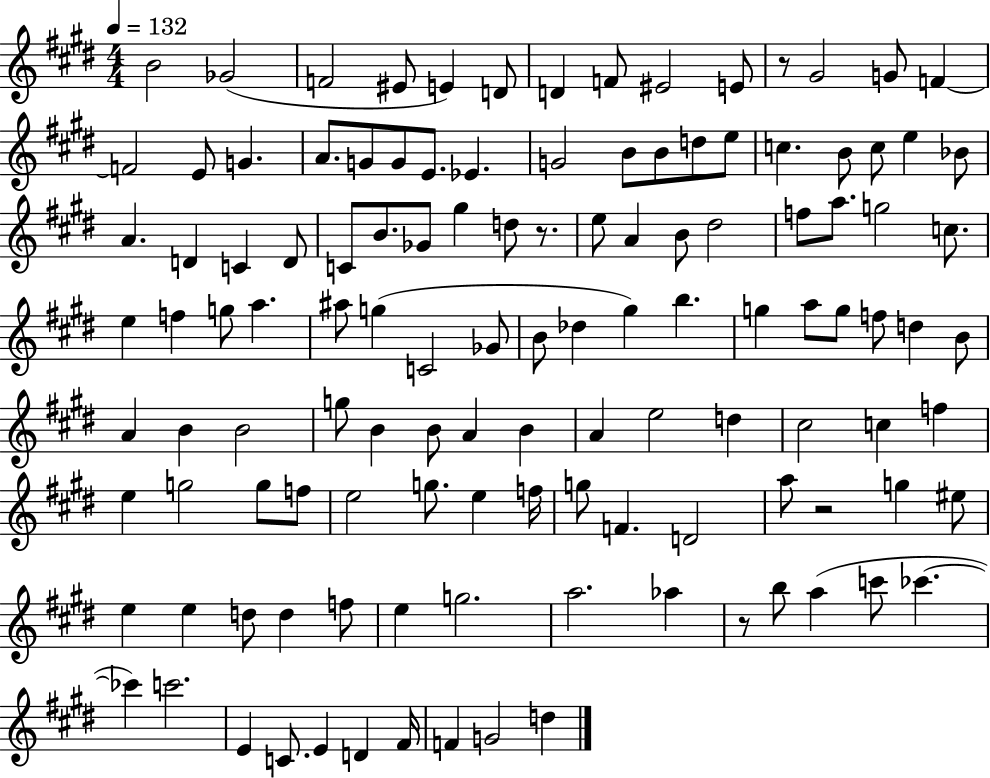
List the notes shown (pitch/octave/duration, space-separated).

B4/h Gb4/h F4/h E#4/e E4/q D4/e D4/q F4/e E#4/h E4/e R/e G#4/h G4/e F4/q F4/h E4/e G4/q. A4/e. G4/e G4/e E4/e. Eb4/q. G4/h B4/e B4/e D5/e E5/e C5/q. B4/e C5/e E5/q Bb4/e A4/q. D4/q C4/q D4/e C4/e B4/e. Gb4/e G#5/q D5/e R/e. E5/e A4/q B4/e D#5/h F5/e A5/e. G5/h C5/e. E5/q F5/q G5/e A5/q. A#5/e G5/q C4/h Gb4/e B4/e Db5/q G#5/q B5/q. G5/q A5/e G5/e F5/e D5/q B4/e A4/q B4/q B4/h G5/e B4/q B4/e A4/q B4/q A4/q E5/h D5/q C#5/h C5/q F5/q E5/q G5/h G5/e F5/e E5/h G5/e. E5/q F5/s G5/e F4/q. D4/h A5/e R/h G5/q E#5/e E5/q E5/q D5/e D5/q F5/e E5/q G5/h. A5/h. Ab5/q R/e B5/e A5/q C6/e Cb6/q. Cb6/q C6/h. E4/q C4/e. E4/q D4/q F#4/s F4/q G4/h D5/q